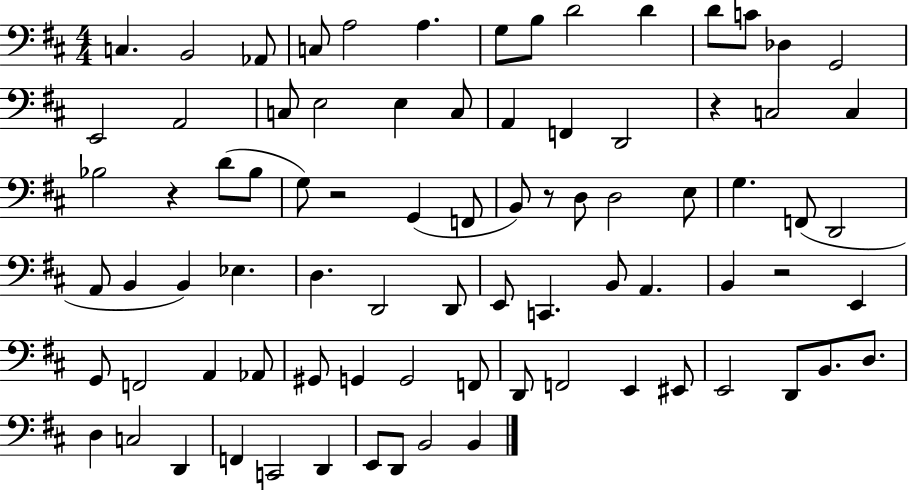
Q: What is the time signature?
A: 4/4